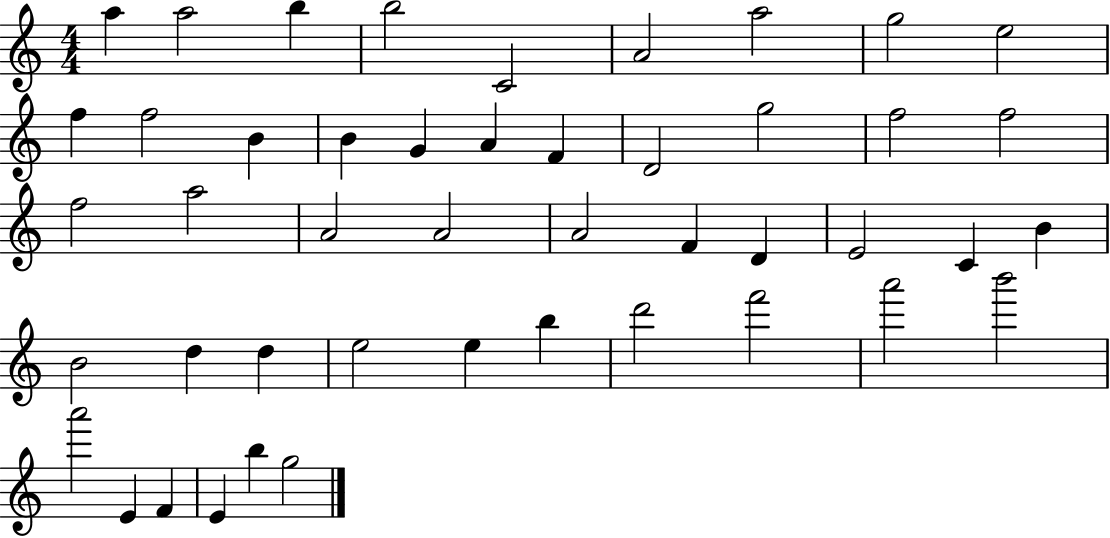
A5/q A5/h B5/q B5/h C4/h A4/h A5/h G5/h E5/h F5/q F5/h B4/q B4/q G4/q A4/q F4/q D4/h G5/h F5/h F5/h F5/h A5/h A4/h A4/h A4/h F4/q D4/q E4/h C4/q B4/q B4/h D5/q D5/q E5/h E5/q B5/q D6/h F6/h A6/h B6/h A6/h E4/q F4/q E4/q B5/q G5/h